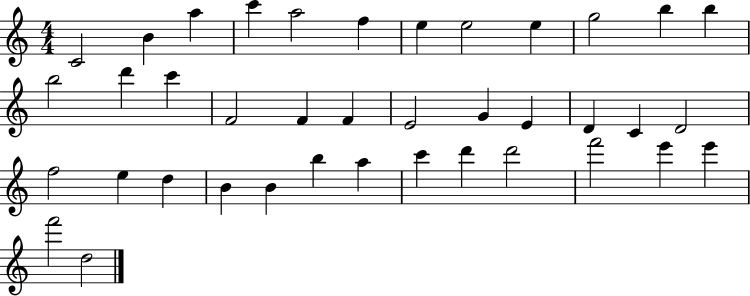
X:1
T:
M:4/4
L:1/8
K:C
C4 B2 a2 | c'2 a4 f2 | e2 e4 e2 | g4 b2 b2 |
b4 d'2 c'2 | F4 F2 F2 | E4 G2 E2 | D2 C2 D4 |
f4 e2 d2 | B2 B2 b2 a2 | c'2 d'2 d'4 | f'4 e'2 e'2 |
f'4 d4 |]